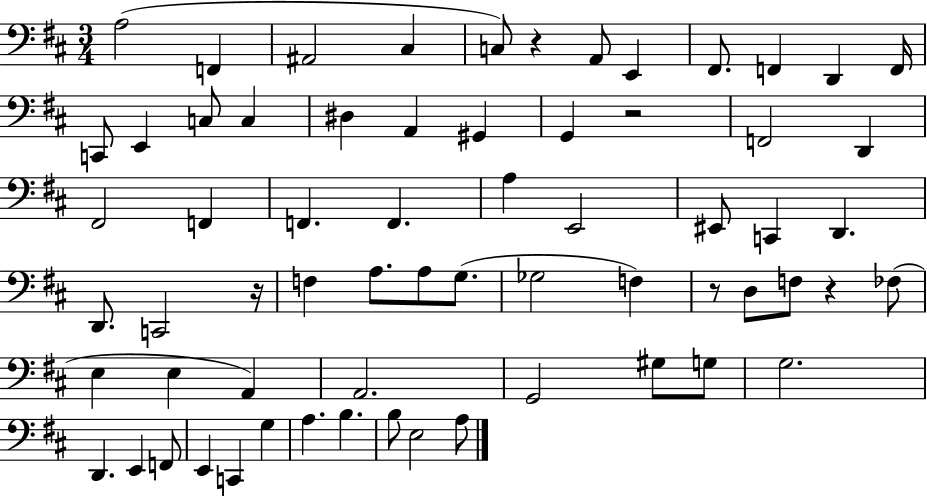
{
  \clef bass
  \numericTimeSignature
  \time 3/4
  \key d \major
  a2( f,4 | ais,2 cis4 | c8) r4 a,8 e,4 | fis,8. f,4 d,4 f,16 | \break c,8 e,4 c8 c4 | dis4 a,4 gis,4 | g,4 r2 | f,2 d,4 | \break fis,2 f,4 | f,4. f,4. | a4 e,2 | eis,8 c,4 d,4. | \break d,8. c,2 r16 | f4 a8. a8 g8.( | ges2 f4) | r8 d8 f8 r4 fes8( | \break e4 e4 a,4) | a,2. | g,2 gis8 g8 | g2. | \break d,4. e,4 f,8 | e,4 c,4 g4 | a4. b4. | b8 e2 a8 | \break \bar "|."
}